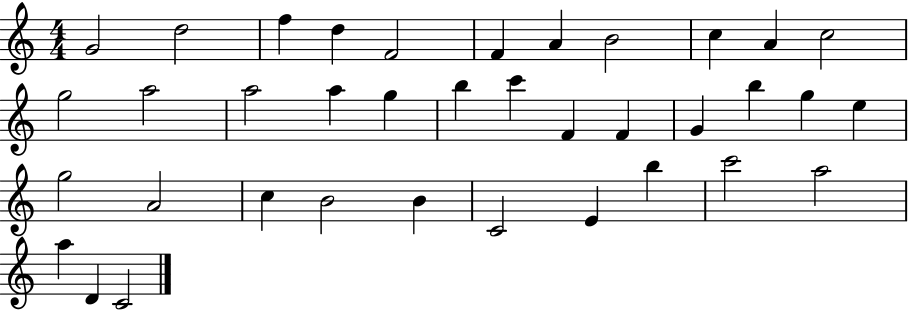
X:1
T:
M:4/4
L:1/8
K:C
G4 d4 | f2 d2 F4 | F2 A2 B4 | c2 A2 c4 |
g4 a4 | a4 a2 g2 | b2 c'2 F2 F2 | G2 b2 g2 e2 |
g4 A4 | c2 B4 B2 | C4 E2 b2 | c'4 a4 |
a2 D2 C4 |]